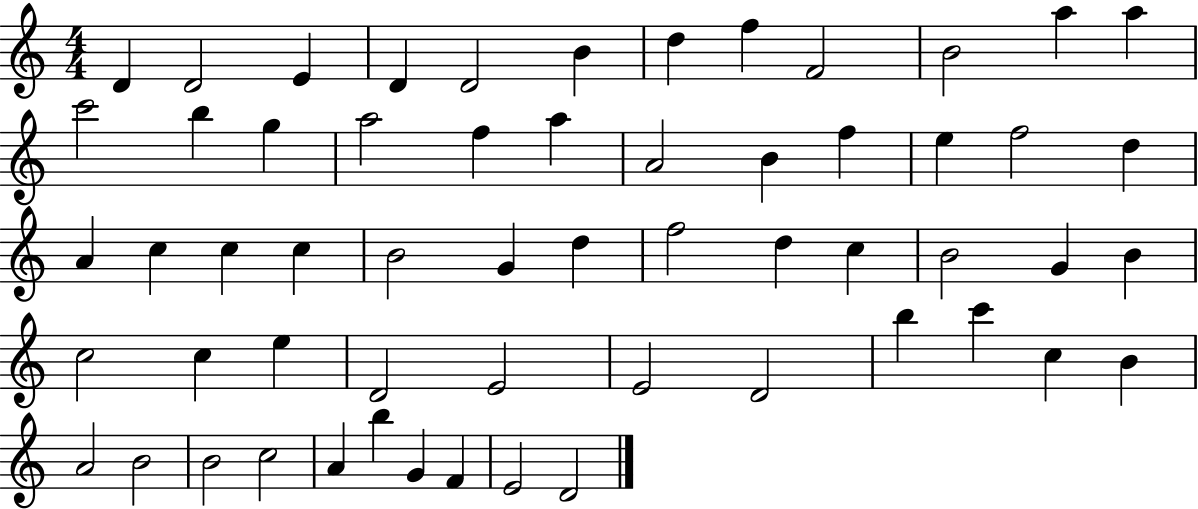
X:1
T:
M:4/4
L:1/8
K:C
D2 D4 E2 | D2 D4 B2 | d2 f2 F4 | B4 a2 a2 |
c'4 b2 g2 | a4 f2 a2 | A4 B2 f2 | e2 f4 d2 |
A2 c2 c2 c2 | B4 G2 d2 | f4 d2 c2 | B4 G2 B2 |
c4 c2 e2 | D4 E4 | E4 D4 | b2 c'2 c2 B2 |
A4 B4 | B4 c4 | A2 b2 G2 F2 | E4 D4 |]